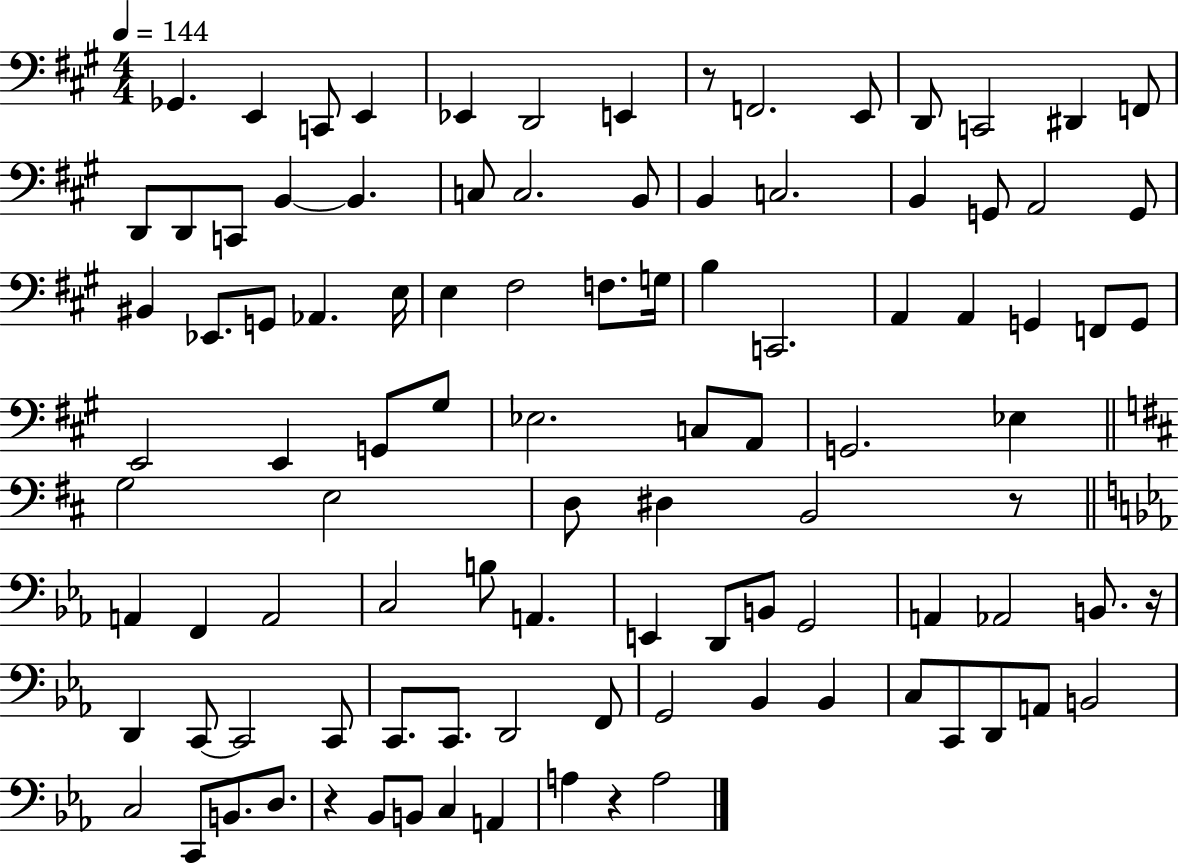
{
  \clef bass
  \numericTimeSignature
  \time 4/4
  \key a \major
  \tempo 4 = 144
  ges,4. e,4 c,8 e,4 | ees,4 d,2 e,4 | r8 f,2. e,8 | d,8 c,2 dis,4 f,8 | \break d,8 d,8 c,8 b,4~ b,4. | c8 c2. b,8 | b,4 c2. | b,4 g,8 a,2 g,8 | \break bis,4 ees,8. g,8 aes,4. e16 | e4 fis2 f8. g16 | b4 c,2. | a,4 a,4 g,4 f,8 g,8 | \break e,2 e,4 g,8 gis8 | ees2. c8 a,8 | g,2. ees4 | \bar "||" \break \key b \minor g2 e2 | d8 dis4 b,2 r8 | \bar "||" \break \key ees \major a,4 f,4 a,2 | c2 b8 a,4. | e,4 d,8 b,8 g,2 | a,4 aes,2 b,8. r16 | \break d,4 c,8~ c,2 c,8 | c,8. c,8. d,2 f,8 | g,2 bes,4 bes,4 | c8 c,8 d,8 a,8 b,2 | \break c2 c,8 b,8. d8. | r4 bes,8 b,8 c4 a,4 | a4 r4 a2 | \bar "|."
}